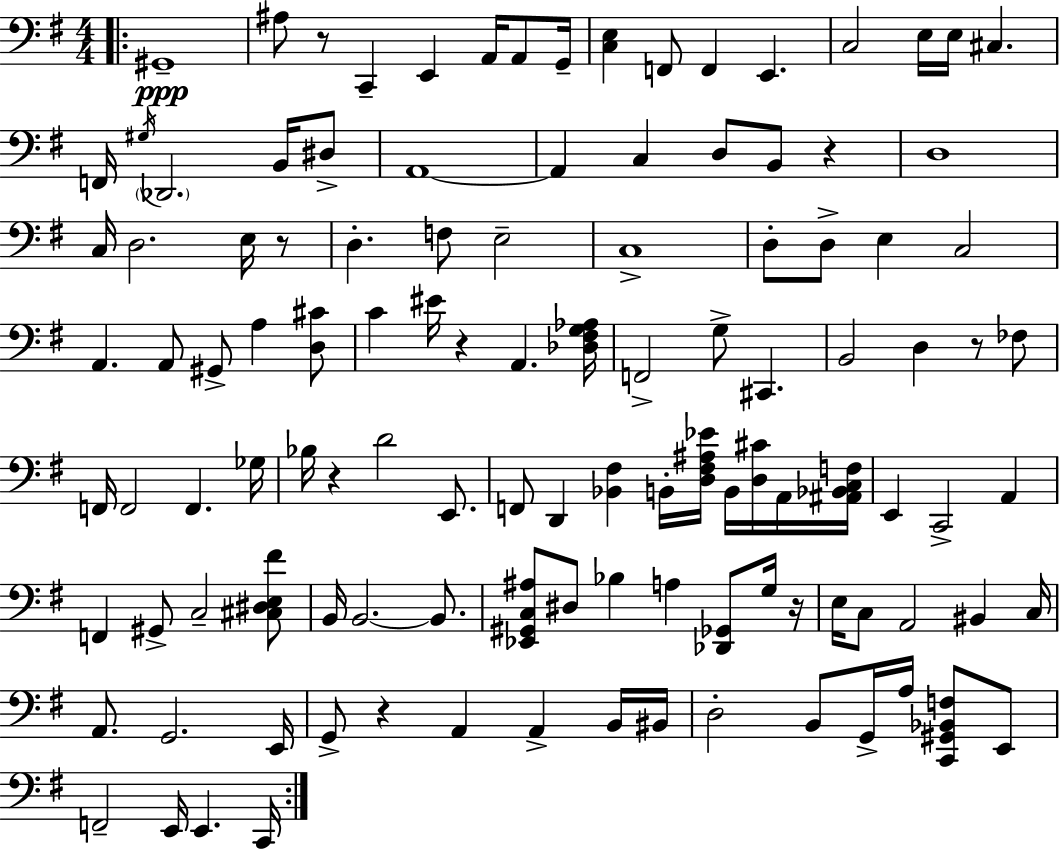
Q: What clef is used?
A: bass